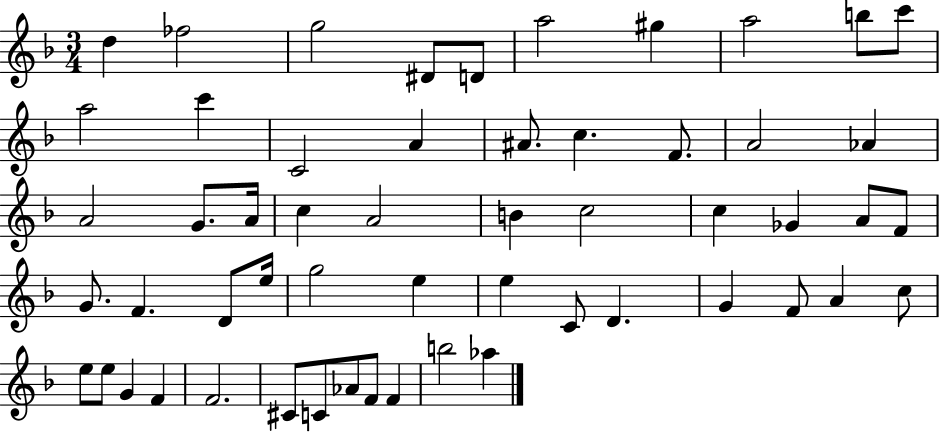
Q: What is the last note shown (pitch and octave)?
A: Ab5